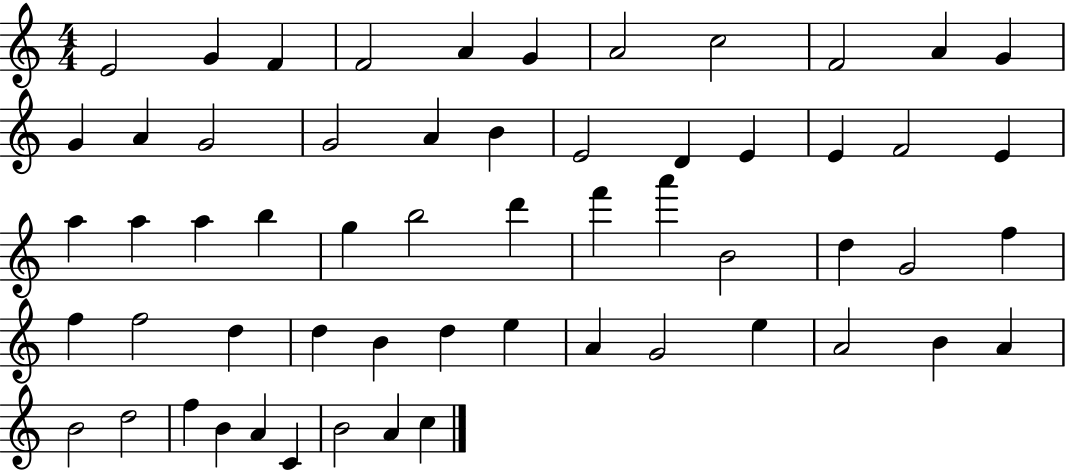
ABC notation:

X:1
T:
M:4/4
L:1/8
K:C
E4 G2 F2 | F4 A2 G2 | A4 c4 | F4 A2 G2 |
G2 A2 G4 | G4 A2 B2 | E4 D2 E2 | E2 F4 E2 |
a2 a2 a2 b2 | g2 b4 d'2 | f'2 a'2 B4 | d2 G4 f2 |
f2 f4 d2 | d2 B2 d2 e2 | A2 G4 e2 | A4 B2 A2 |
B4 d4 | f2 B2 A2 C2 | B4 A2 c2 |]